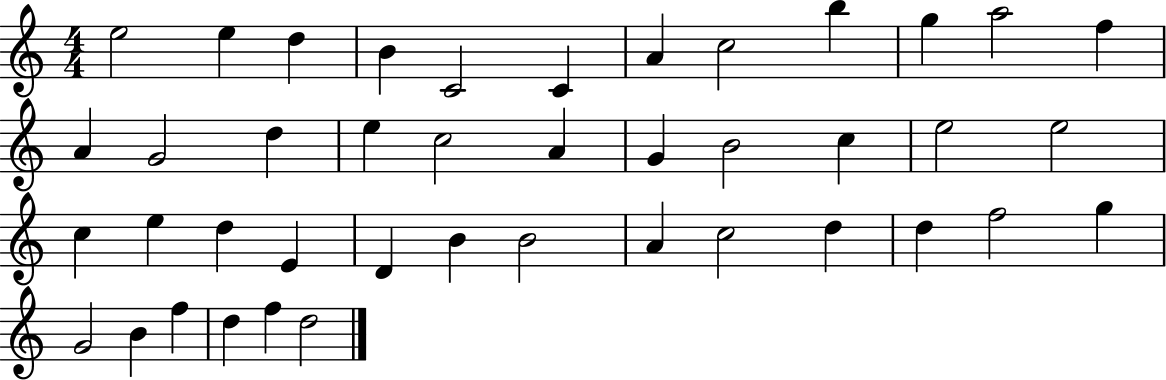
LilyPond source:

{
  \clef treble
  \numericTimeSignature
  \time 4/4
  \key c \major
  e''2 e''4 d''4 | b'4 c'2 c'4 | a'4 c''2 b''4 | g''4 a''2 f''4 | \break a'4 g'2 d''4 | e''4 c''2 a'4 | g'4 b'2 c''4 | e''2 e''2 | \break c''4 e''4 d''4 e'4 | d'4 b'4 b'2 | a'4 c''2 d''4 | d''4 f''2 g''4 | \break g'2 b'4 f''4 | d''4 f''4 d''2 | \bar "|."
}